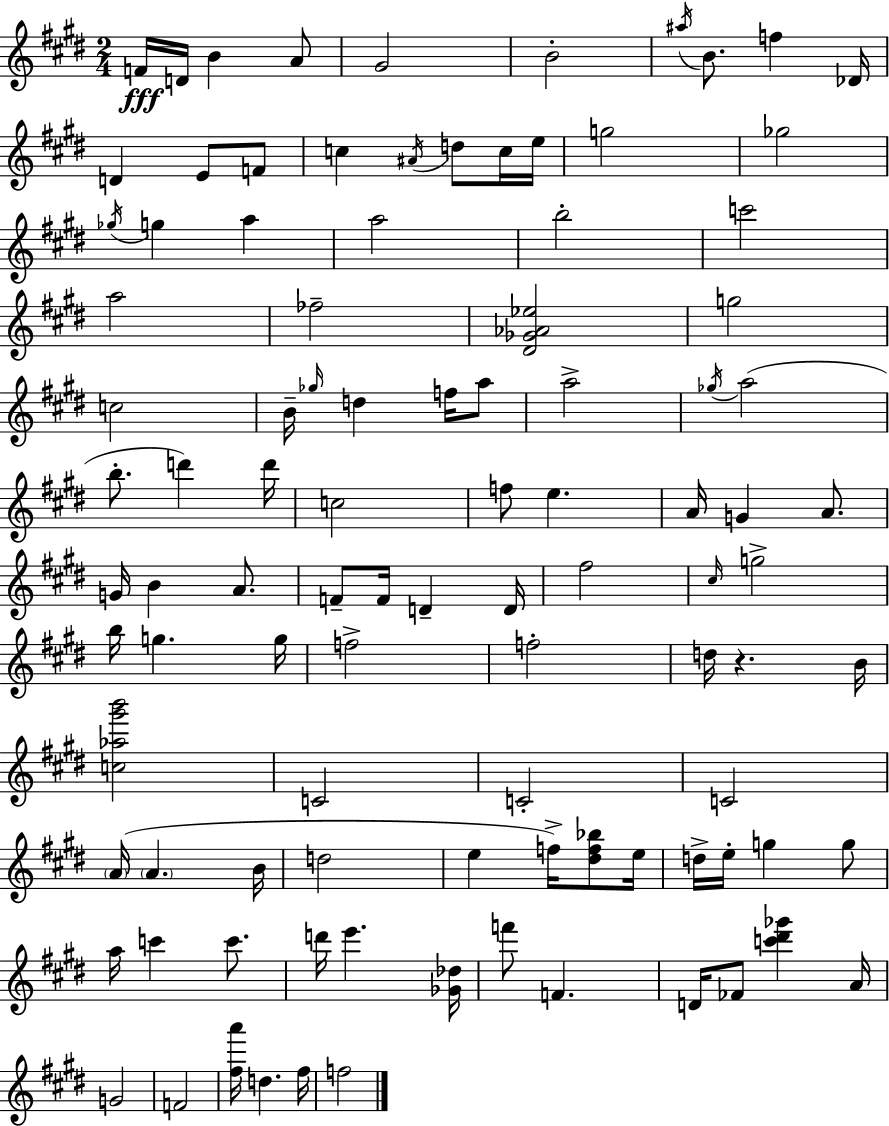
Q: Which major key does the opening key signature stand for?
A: E major